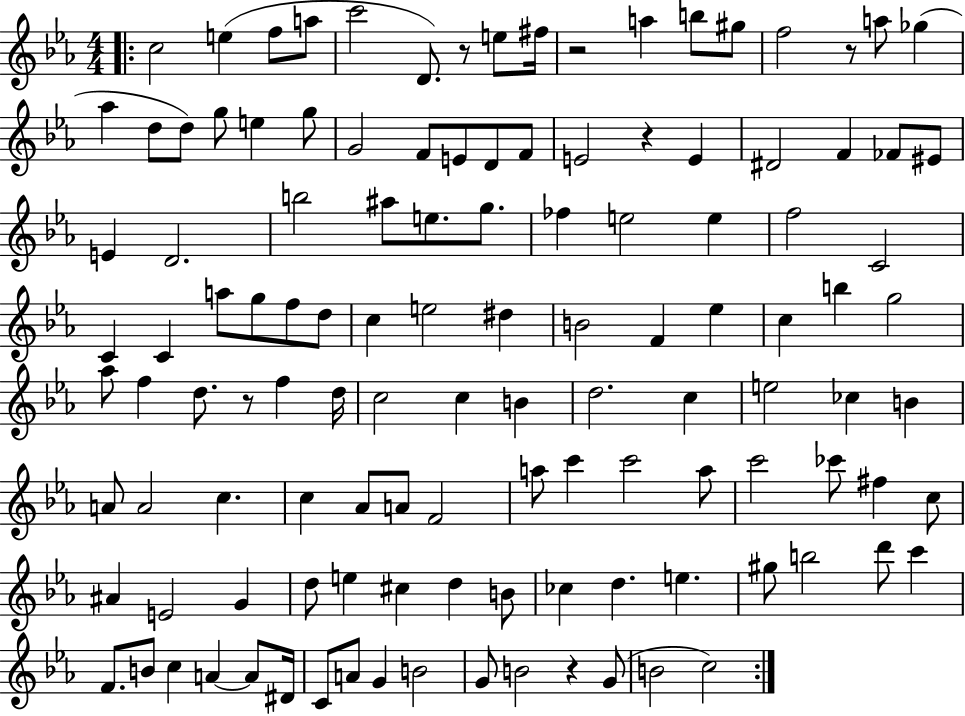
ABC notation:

X:1
T:
M:4/4
L:1/8
K:Eb
|: c4 (=e2 f =a | c'4 D3/2) z =e ^f/2 | z4 =a2 =b ^g | f4 z =a (_g2 |
a2 d d) g =e2 g | G4 F =E D F | =E4 z2 =E2 | ^D4 F2 _F ^E |
=E2 D6 | =b4 ^a =e3/2 g3/2 | _f2 =e4 =e2 | f4 C4 |
C2 C2 =a g f d | c2 =e4 ^d2 | =B4 F2 e2 | c2 =b2 g4 |
a f2 d3/2 z f2 d/2 | c4 c2 =B2 | d6 c2 | =e4 _c2 =B2 |
=A =A4 c3 | c2 A =A F4 | =a c'2 c'4 =a | c'4 _c' ^f2 =c |
^A2 =E4 G2 | d =e2 ^c2 d2 =B | _c2 d3 =e3 | ^g =b4 d' c'2 |
F3/2 =B c2 =A2- =A ^D/2 | C =A G2 =B4 | G =B4 z2 (G | =B4 c4) :|